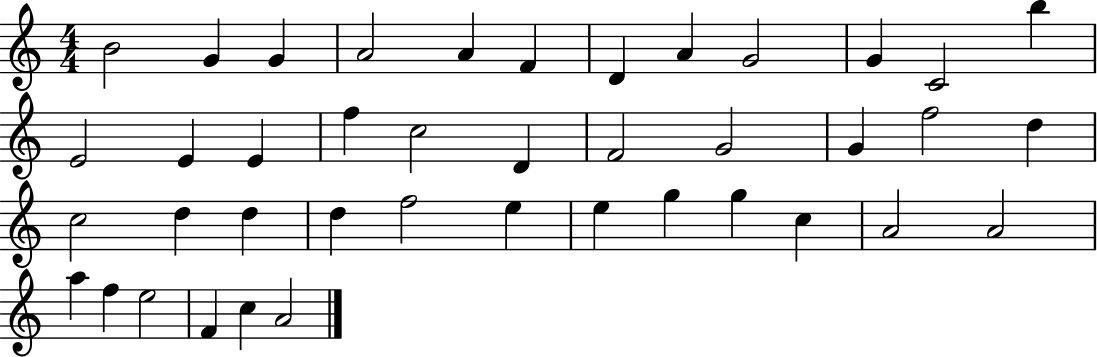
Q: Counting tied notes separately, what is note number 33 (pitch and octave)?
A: C5